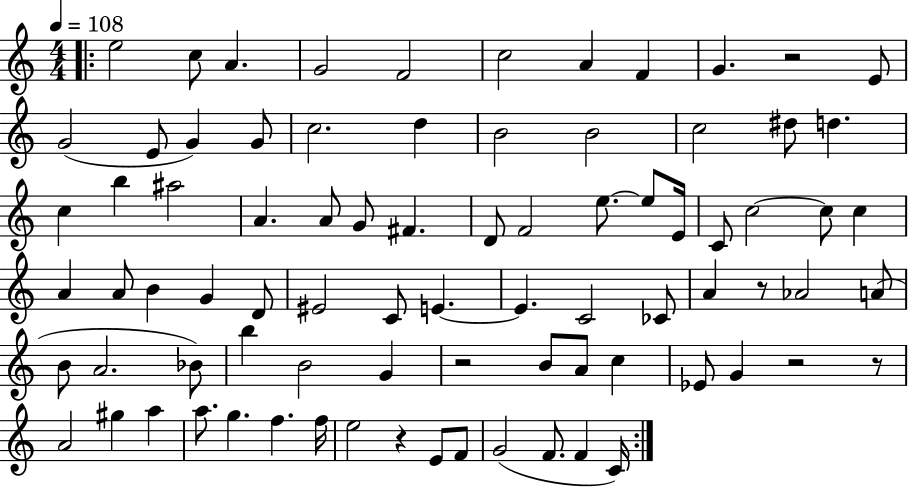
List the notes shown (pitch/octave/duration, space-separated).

E5/h C5/e A4/q. G4/h F4/h C5/h A4/q F4/q G4/q. R/h E4/e G4/h E4/e G4/q G4/e C5/h. D5/q B4/h B4/h C5/h D#5/e D5/q. C5/q B5/q A#5/h A4/q. A4/e G4/e F#4/q. D4/e F4/h E5/e. E5/e E4/s C4/e C5/h C5/e C5/q A4/q A4/e B4/q G4/q D4/e E#4/h C4/e E4/q. E4/q. C4/h Cb4/e A4/q R/e Ab4/h A4/e B4/e A4/h. Bb4/e B5/q B4/h G4/q R/h B4/e A4/e C5/q Eb4/e G4/q R/h R/e A4/h G#5/q A5/q A5/e. G5/q. F5/q. F5/s E5/h R/q E4/e F4/e G4/h F4/e. F4/q C4/s